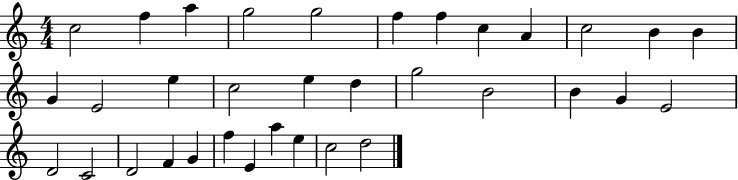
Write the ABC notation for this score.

X:1
T:
M:4/4
L:1/8
K:C
c4 f2 a2 | g4 g4 | f2 f2 c2 A2 | c4 B2 B2 |
G2 E4 e2 | c4 e2 d2 | g4 B4 | B2 G2 E4 |
D4 C4 | D4 F2 G2 | f2 E2 a2 e2 | c4 d4 |]